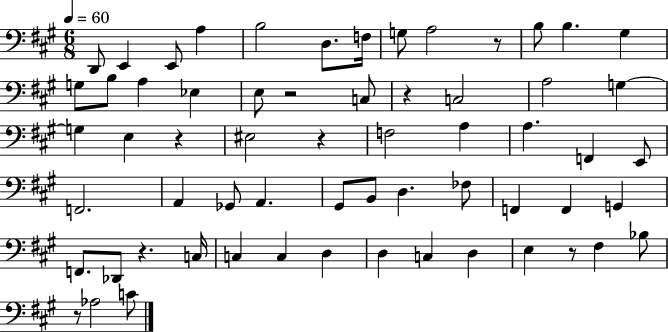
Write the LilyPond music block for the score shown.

{
  \clef bass
  \numericTimeSignature
  \time 6/8
  \key a \major
  \tempo 4 = 60
  d,8 e,4 e,8 a4 | b2 d8. f16 | g8 a2 r8 | b8 b4. gis4 | \break g8 b8 a4 ees4 | e8 r2 c8 | r4 c2 | a2 g4~ | \break g4 e4 r4 | eis2 r4 | f2 a4 | a4. f,4 e,8 | \break f,2. | a,4 ges,8 a,4. | gis,8 b,8 d4. fes8 | f,4 f,4 g,4 | \break f,8. des,8 r4. c16 | c4 c4 d4 | d4 c4 d4 | e4 r8 fis4 bes8 | \break r8 aes2 c'8 | \bar "|."
}